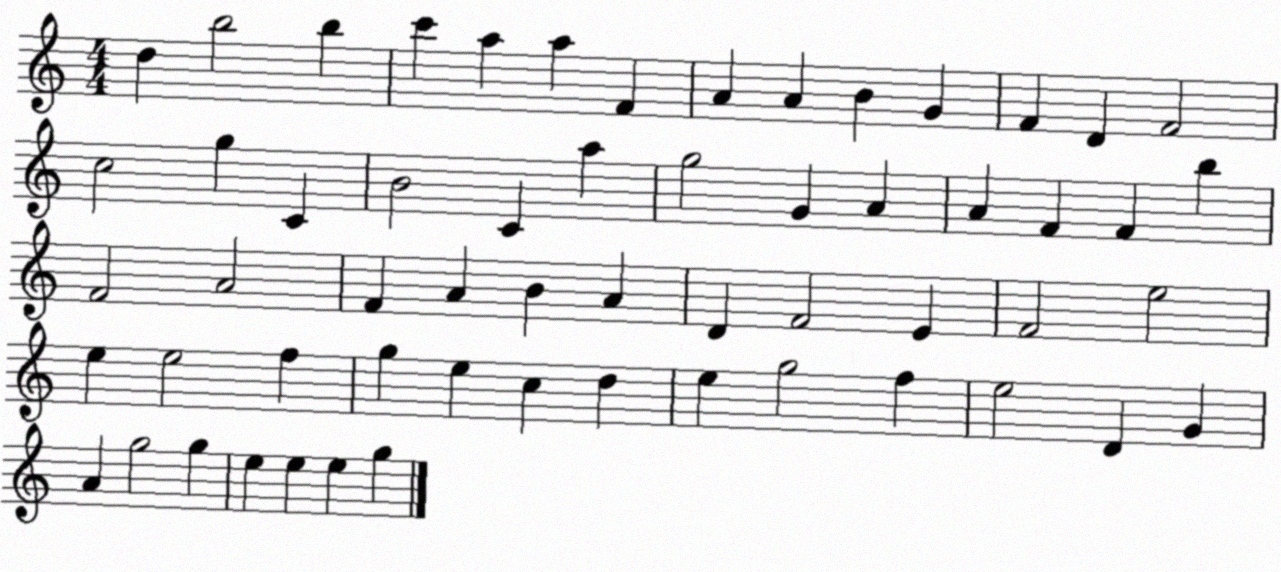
X:1
T:
M:4/4
L:1/8
K:C
d2 b4 b2 | c'2 a2 a2 F2 | A2 A2 B2 G2 | F2 D2 F4 |
c4 g2 C2 | B4 C2 a2 | g4 G2 A2 | A2 F2 F2 b2 |
F4 A4 | F2 A2 B2 A2 | D2 F4 E2 | F4 e4 |
e2 e4 f2 | g2 e2 c2 d2 | e2 g4 f2 | e4 D2 G2 |
A2 g4 g2 | e2 e2 e2 g2 |]